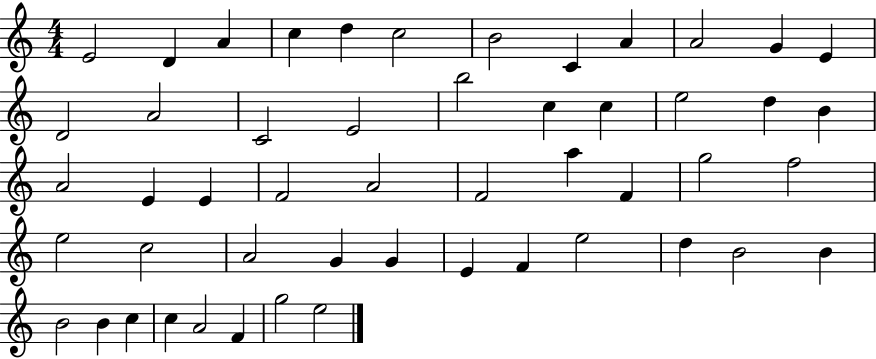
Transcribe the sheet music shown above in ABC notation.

X:1
T:
M:4/4
L:1/8
K:C
E4 D2 A2 | c2 d2 c4 | B4 C2 A2 | A4 G2 E2 |
D4 A4 | C4 E4 | b4 c2 c2 | e4 d2 B2 |
A4 E2 E2 | F4 A4 | F4 a2 F2 | g4 f4 |
e4 c4 | A4 G2 G2 | E2 F2 e4 | d2 B4 B2 |
B4 B2 c2 | c2 A4 F2 | g4 e4 |]